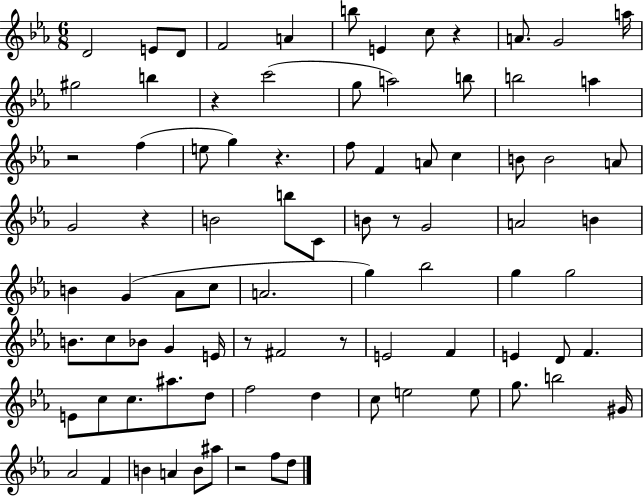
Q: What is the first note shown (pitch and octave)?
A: D4